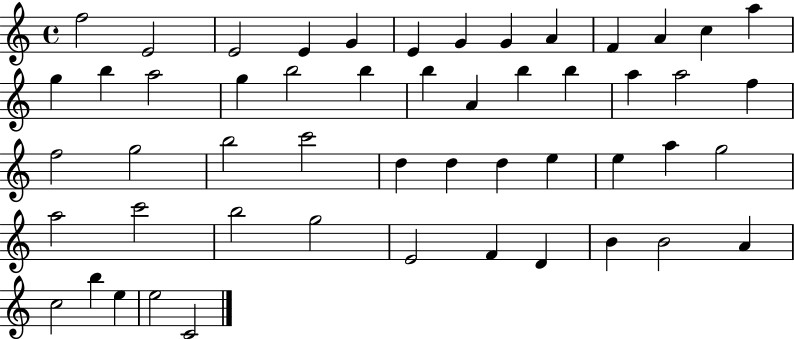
{
  \clef treble
  \time 4/4
  \defaultTimeSignature
  \key c \major
  f''2 e'2 | e'2 e'4 g'4 | e'4 g'4 g'4 a'4 | f'4 a'4 c''4 a''4 | \break g''4 b''4 a''2 | g''4 b''2 b''4 | b''4 a'4 b''4 b''4 | a''4 a''2 f''4 | \break f''2 g''2 | b''2 c'''2 | d''4 d''4 d''4 e''4 | e''4 a''4 g''2 | \break a''2 c'''2 | b''2 g''2 | e'2 f'4 d'4 | b'4 b'2 a'4 | \break c''2 b''4 e''4 | e''2 c'2 | \bar "|."
}